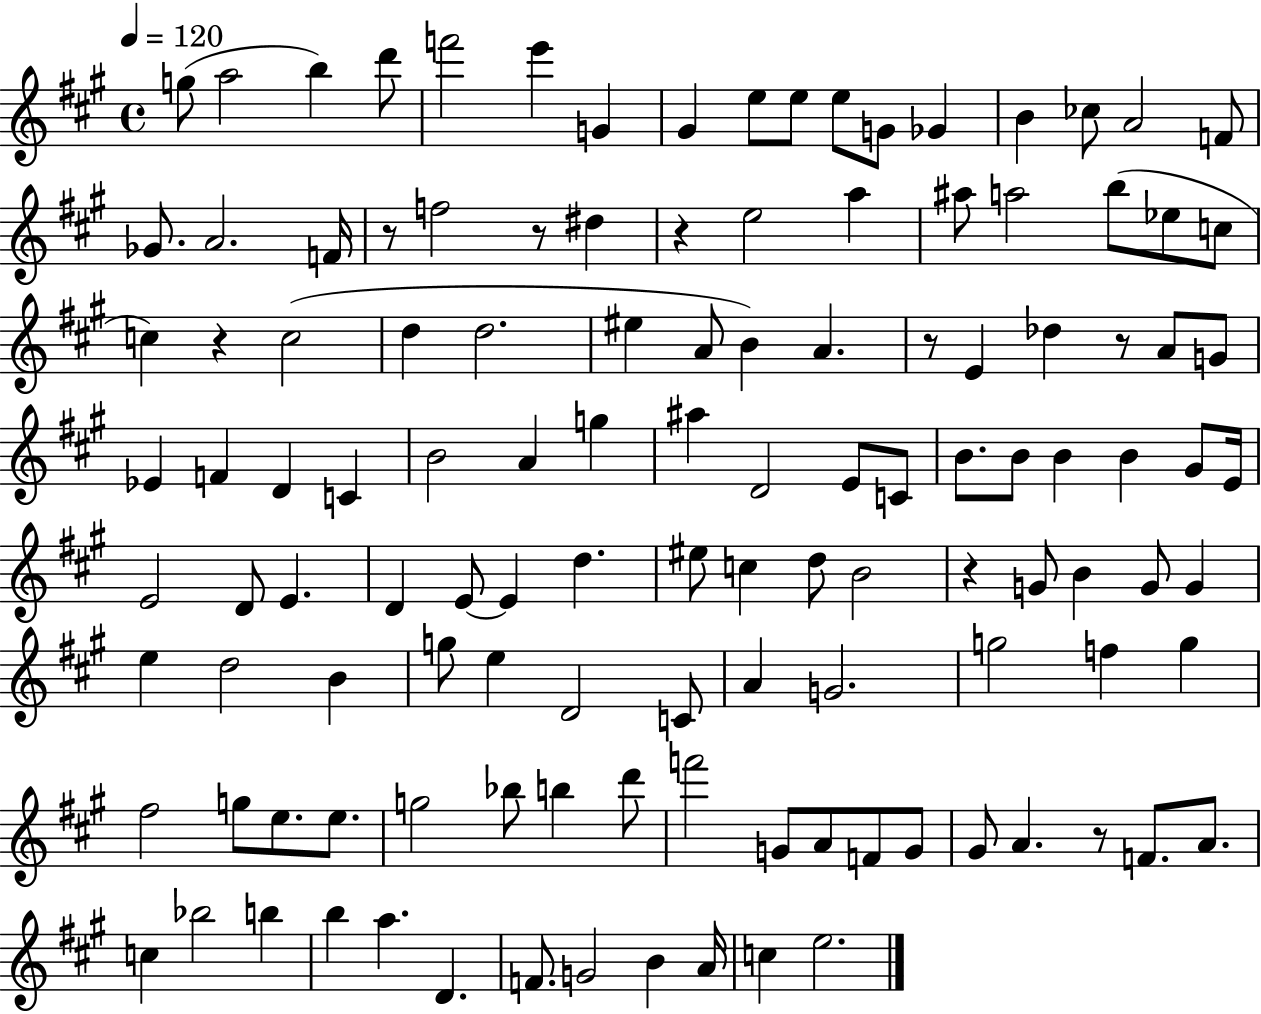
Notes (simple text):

G5/e A5/h B5/q D6/e F6/h E6/q G4/q G#4/q E5/e E5/e E5/e G4/e Gb4/q B4/q Cb5/e A4/h F4/e Gb4/e. A4/h. F4/s R/e F5/h R/e D#5/q R/q E5/h A5/q A#5/e A5/h B5/e Eb5/e C5/e C5/q R/q C5/h D5/q D5/h. E#5/q A4/e B4/q A4/q. R/e E4/q Db5/q R/e A4/e G4/e Eb4/q F4/q D4/q C4/q B4/h A4/q G5/q A#5/q D4/h E4/e C4/e B4/e. B4/e B4/q B4/q G#4/e E4/s E4/h D4/e E4/q. D4/q E4/e E4/q D5/q. E#5/e C5/q D5/e B4/h R/q G4/e B4/q G4/e G4/q E5/q D5/h B4/q G5/e E5/q D4/h C4/e A4/q G4/h. G5/h F5/q G5/q F#5/h G5/e E5/e. E5/e. G5/h Bb5/e B5/q D6/e F6/h G4/e A4/e F4/e G4/e G#4/e A4/q. R/e F4/e. A4/e. C5/q Bb5/h B5/q B5/q A5/q. D4/q. F4/e. G4/h B4/q A4/s C5/q E5/h.